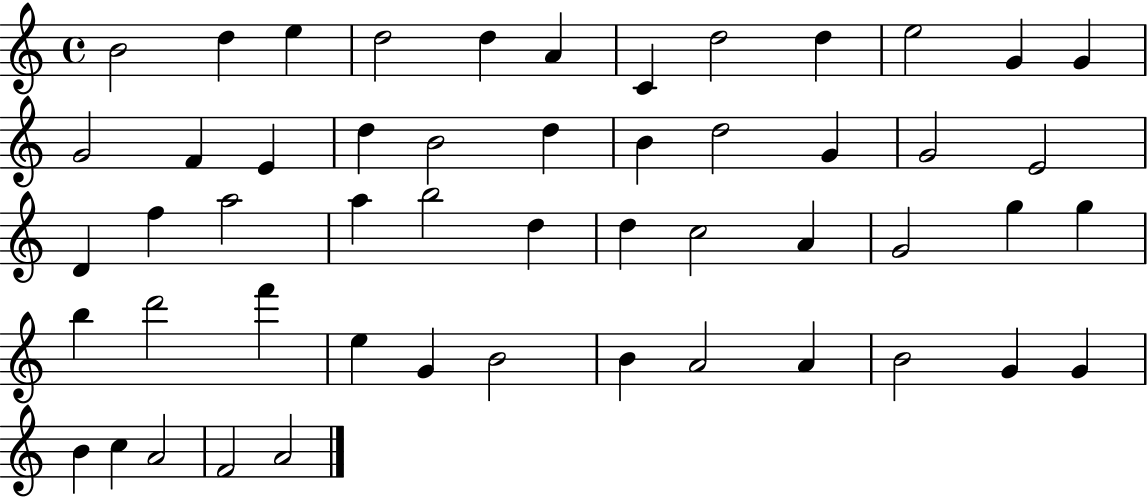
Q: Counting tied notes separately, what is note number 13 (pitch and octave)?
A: G4